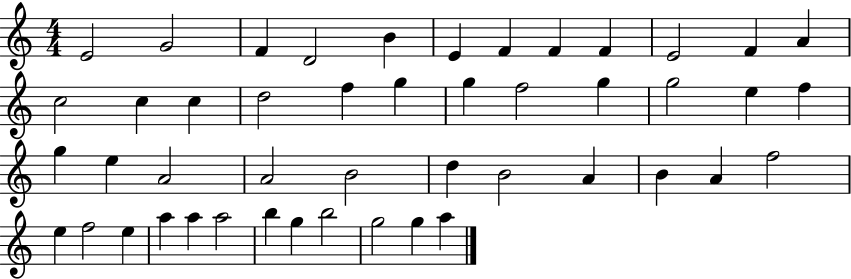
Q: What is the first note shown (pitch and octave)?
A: E4